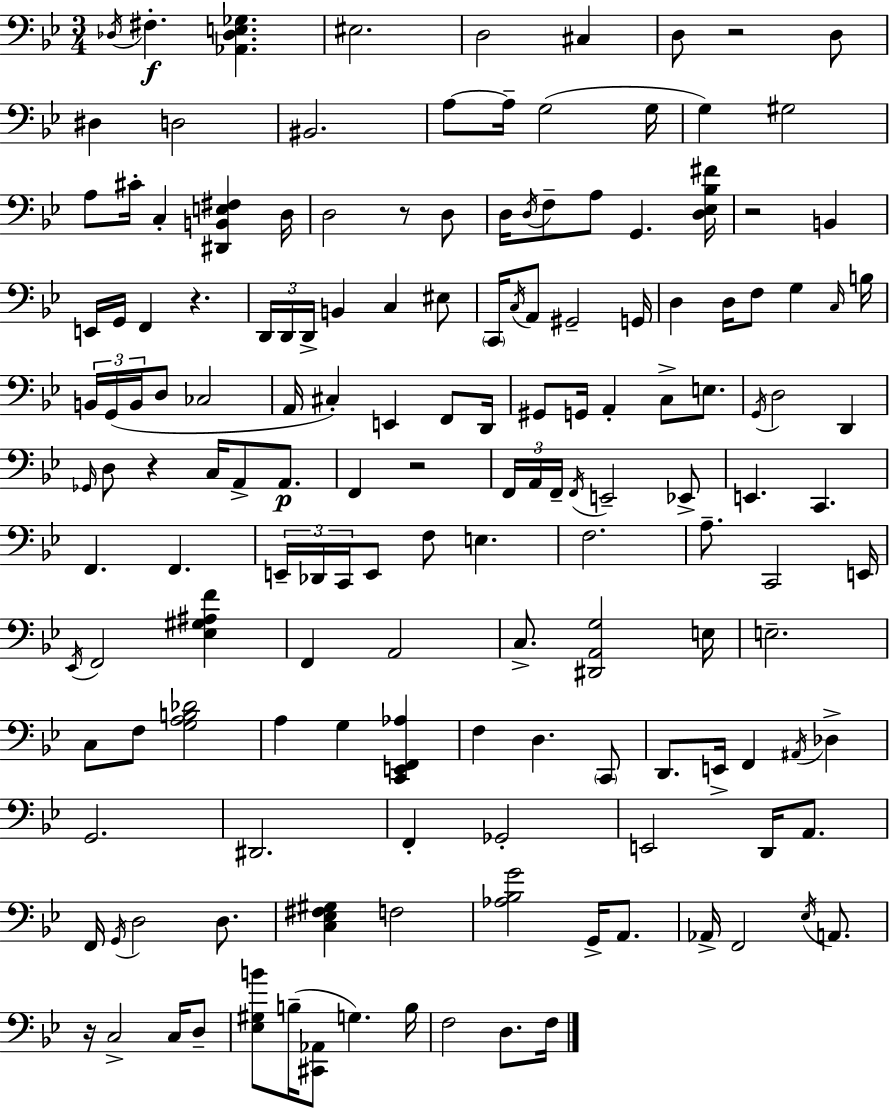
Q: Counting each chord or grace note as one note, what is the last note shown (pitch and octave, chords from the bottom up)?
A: F3